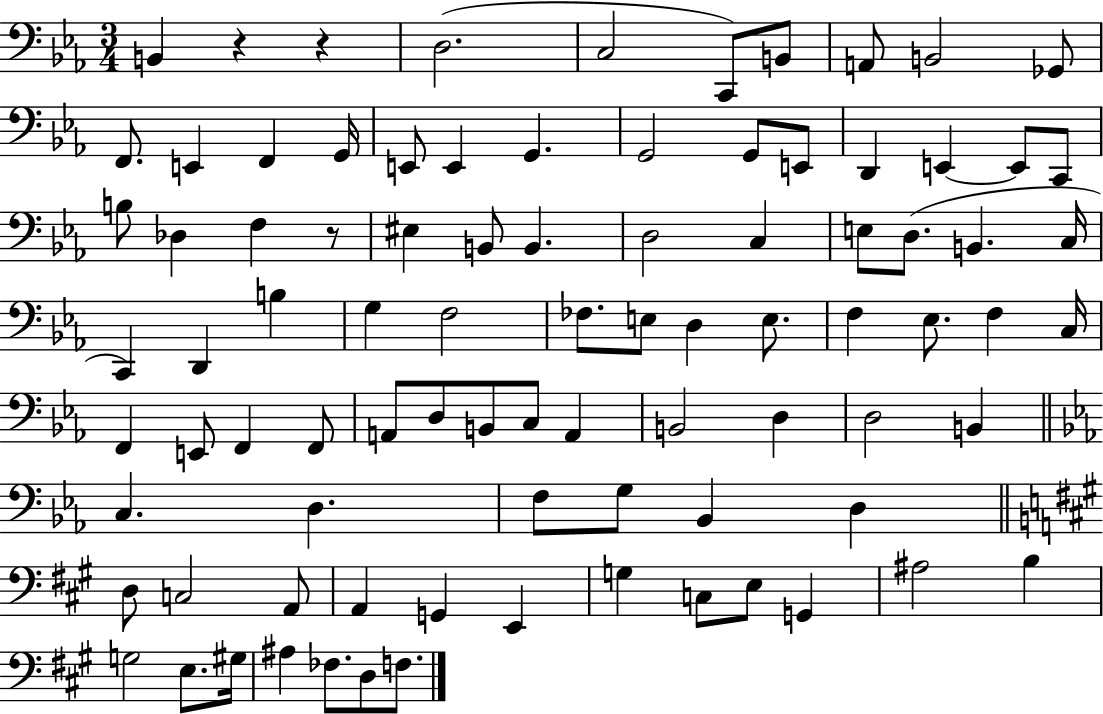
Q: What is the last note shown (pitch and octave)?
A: F3